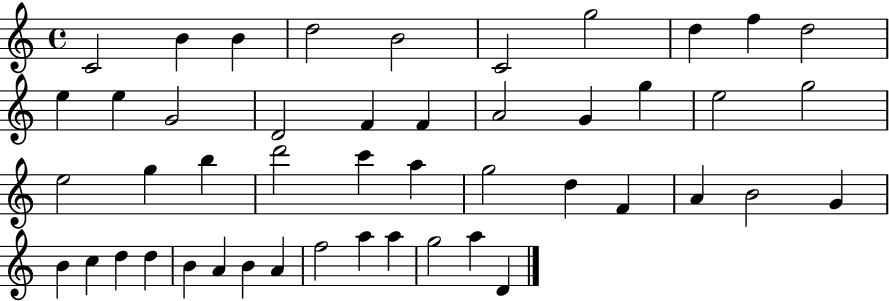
C4/h B4/q B4/q D5/h B4/h C4/h G5/h D5/q F5/q D5/h E5/q E5/q G4/h D4/h F4/q F4/q A4/h G4/q G5/q E5/h G5/h E5/h G5/q B5/q D6/h C6/q A5/q G5/h D5/q F4/q A4/q B4/h G4/q B4/q C5/q D5/q D5/q B4/q A4/q B4/q A4/q F5/h A5/q A5/q G5/h A5/q D4/q